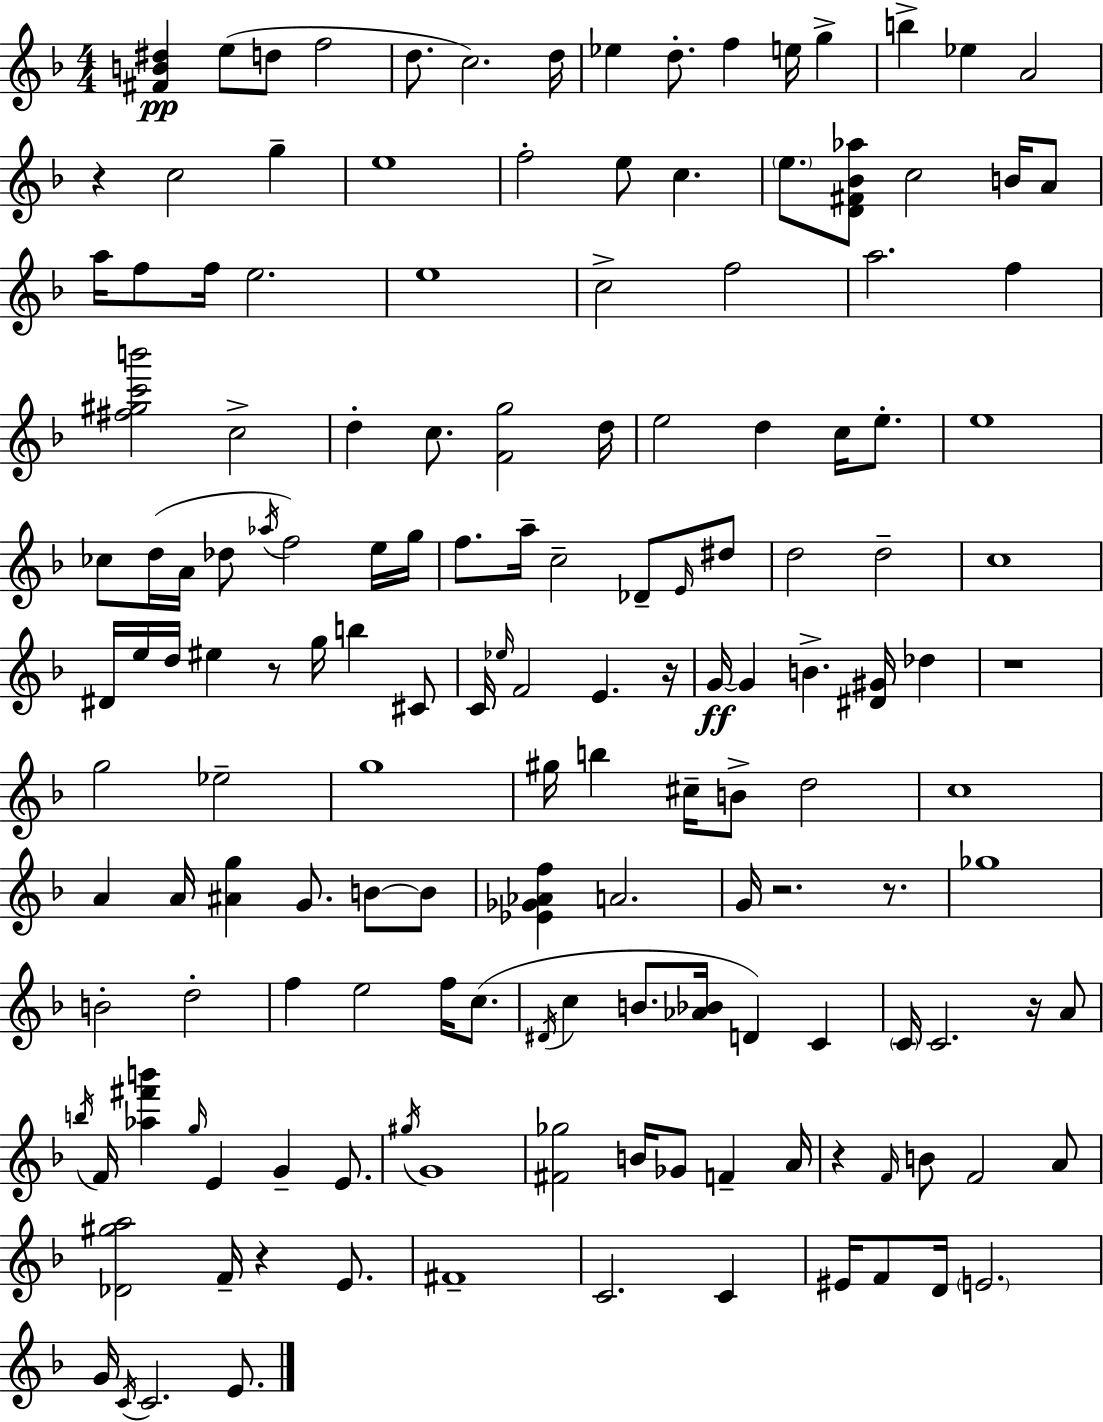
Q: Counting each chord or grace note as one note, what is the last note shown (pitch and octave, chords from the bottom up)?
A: E4